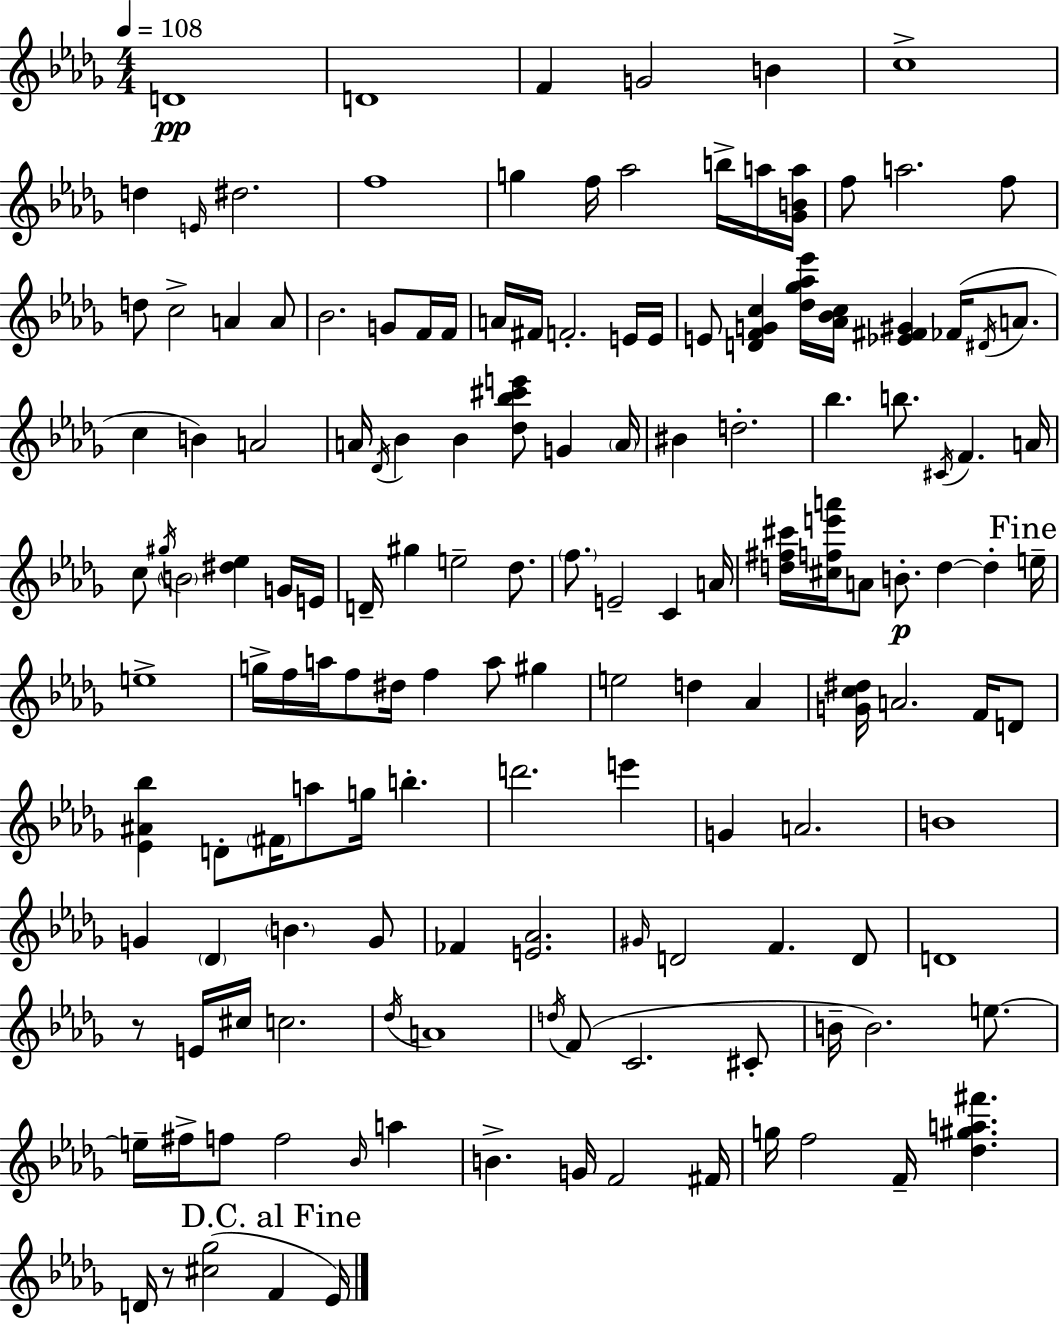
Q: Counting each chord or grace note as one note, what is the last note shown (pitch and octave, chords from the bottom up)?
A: Eb4